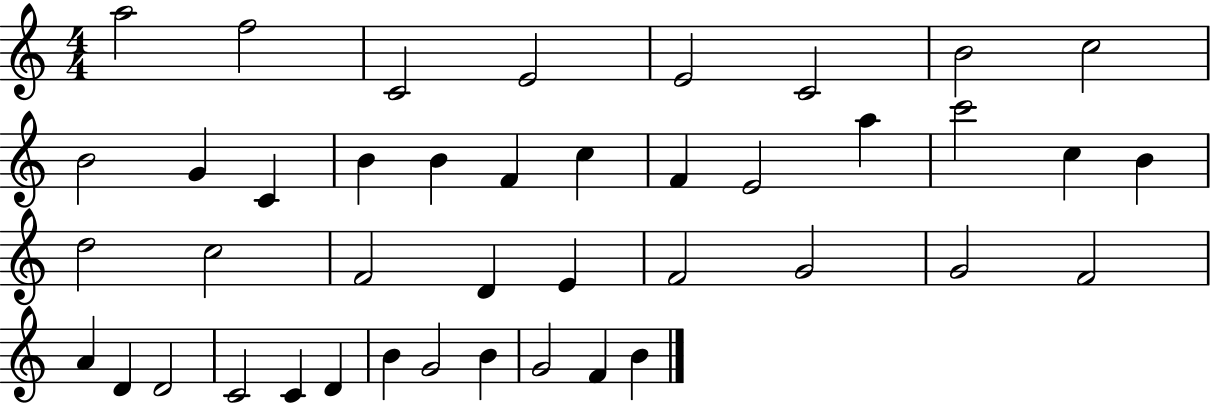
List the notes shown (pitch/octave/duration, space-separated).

A5/h F5/h C4/h E4/h E4/h C4/h B4/h C5/h B4/h G4/q C4/q B4/q B4/q F4/q C5/q F4/q E4/h A5/q C6/h C5/q B4/q D5/h C5/h F4/h D4/q E4/q F4/h G4/h G4/h F4/h A4/q D4/q D4/h C4/h C4/q D4/q B4/q G4/h B4/q G4/h F4/q B4/q